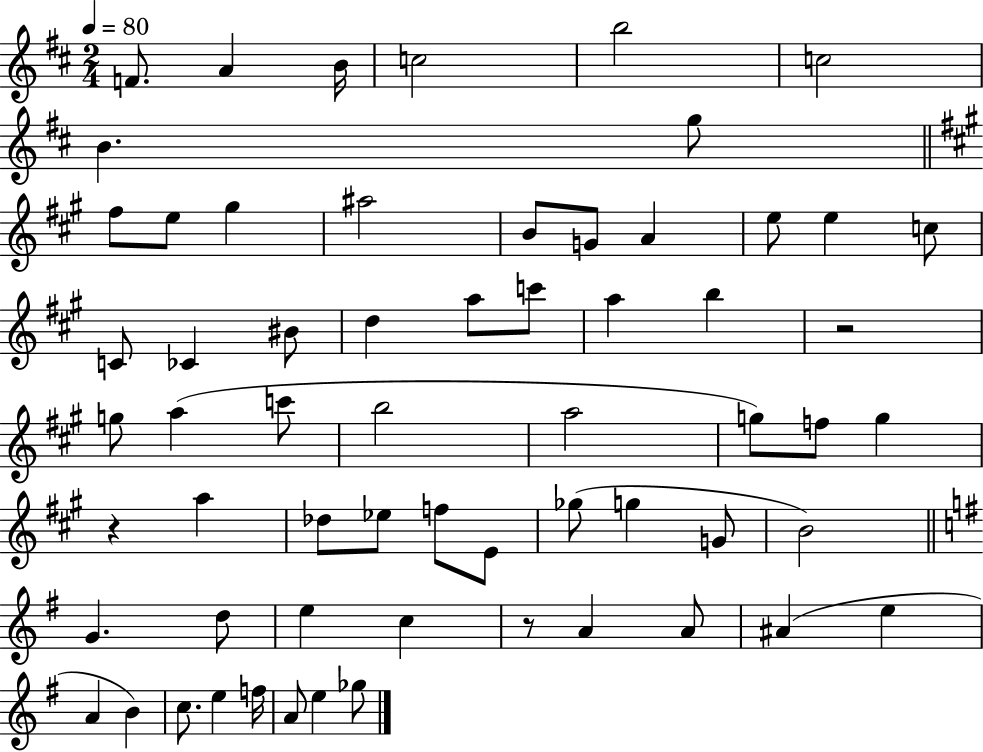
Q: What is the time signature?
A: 2/4